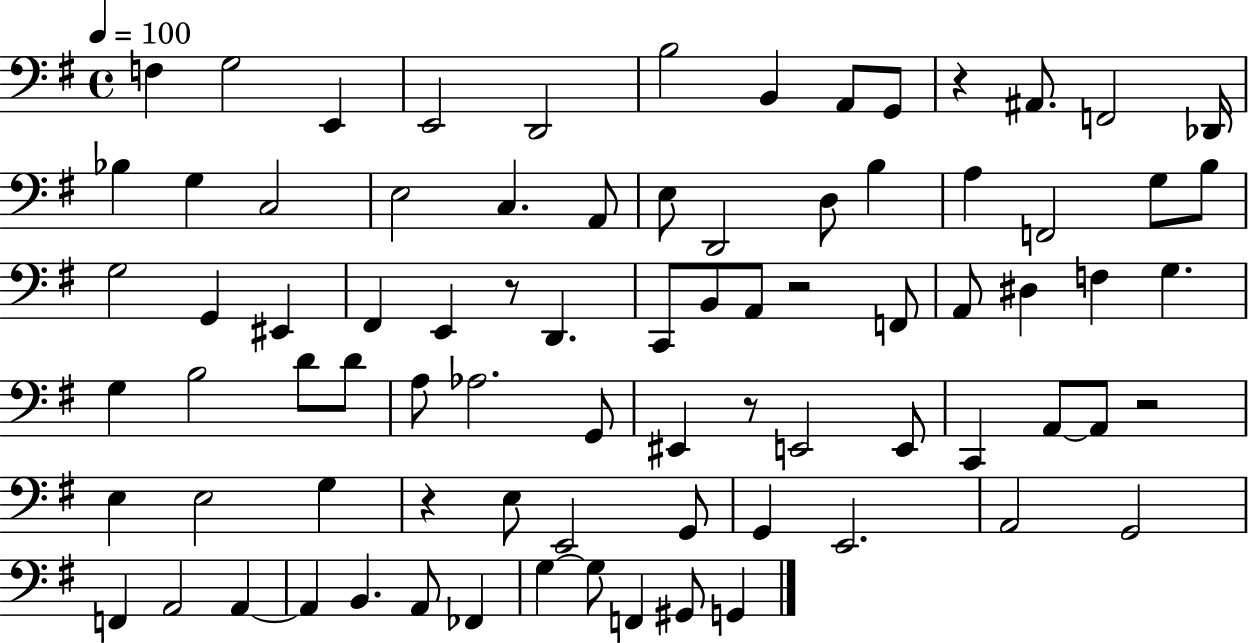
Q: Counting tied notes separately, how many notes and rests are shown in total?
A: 81